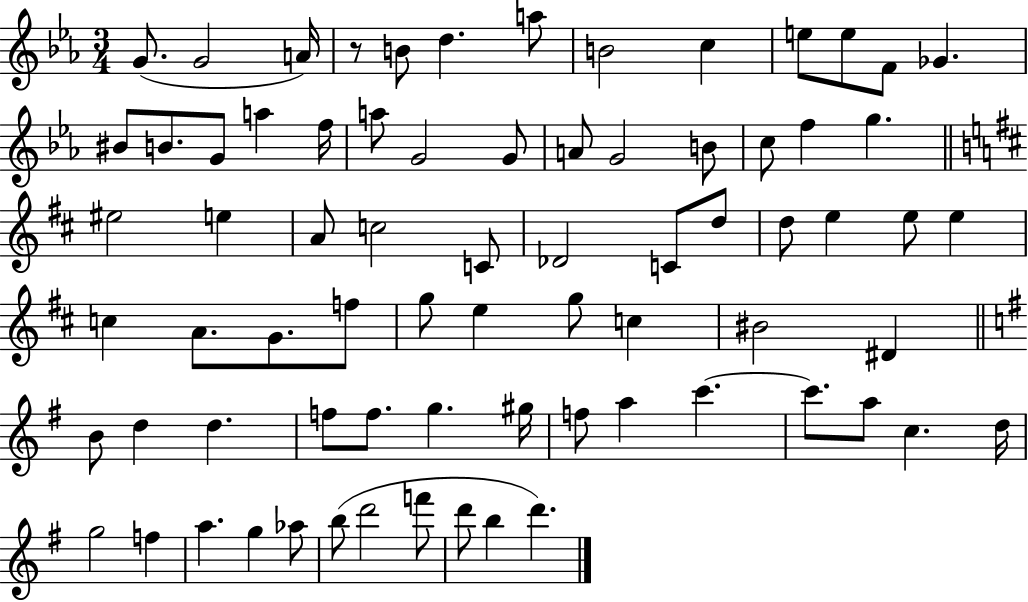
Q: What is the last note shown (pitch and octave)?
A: D6